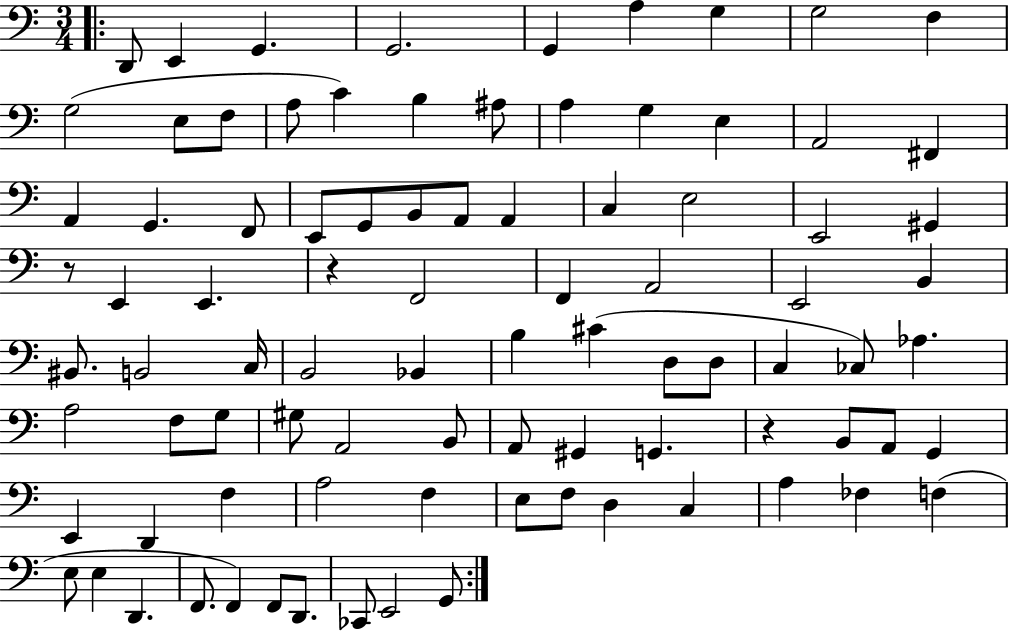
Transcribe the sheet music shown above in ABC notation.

X:1
T:
M:3/4
L:1/8
K:C clef=bass
|: D,, E,,2 G,,3 | G,,6 | G,,2 A,2 G,2 | G,4 F,2 |
(G,4 E, F, | A, C2) B,2 ^A, | A,2 G,2 E,2 | A,,4 ^F,,2 |
A,,2 G,,3 F,, | E,, G,, B,, A,, A,,2 | C,2 E,4 | E,,4 ^G,,2 |
z E,,2 E,,3 | z2 F,,4 | F,,2 A,,4 | E,,4 B,,2 |
^B,,3/2 =B,,4 C,/2 | B,,4 _B,,2 | B,2 (^C2 D, D, | C,2 _C,) _A,3 |
A,4 F, G, | ^G, A,,4 B,, | A,, ^G,,2 =G,,3 | z2 B,, A,, G,,2 |
E,,2 D,,2 F,2 | A,4 F,2 | E, F, D,2 C,2 | A,2 _F,2 (=F,2 |
E, E,2 D,,3 | F,,3/2 F,,2) F,, D,,3/2 | _C,, E,,4 G,, :|